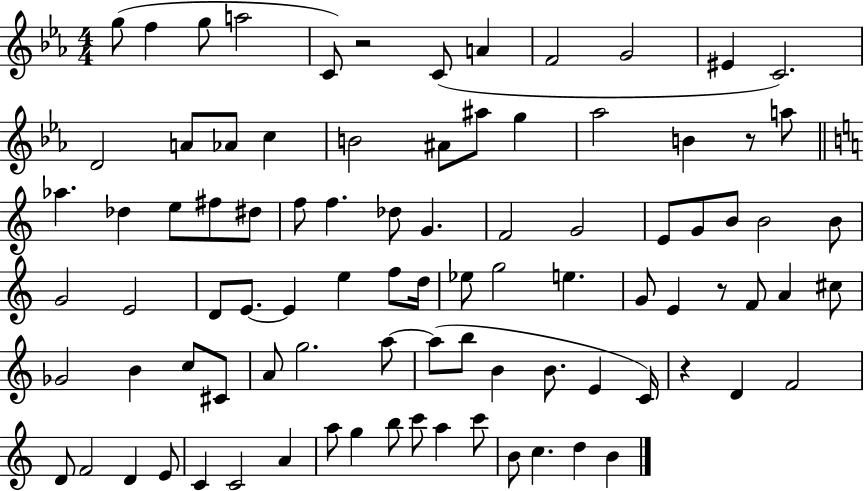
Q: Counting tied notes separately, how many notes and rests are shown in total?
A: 90